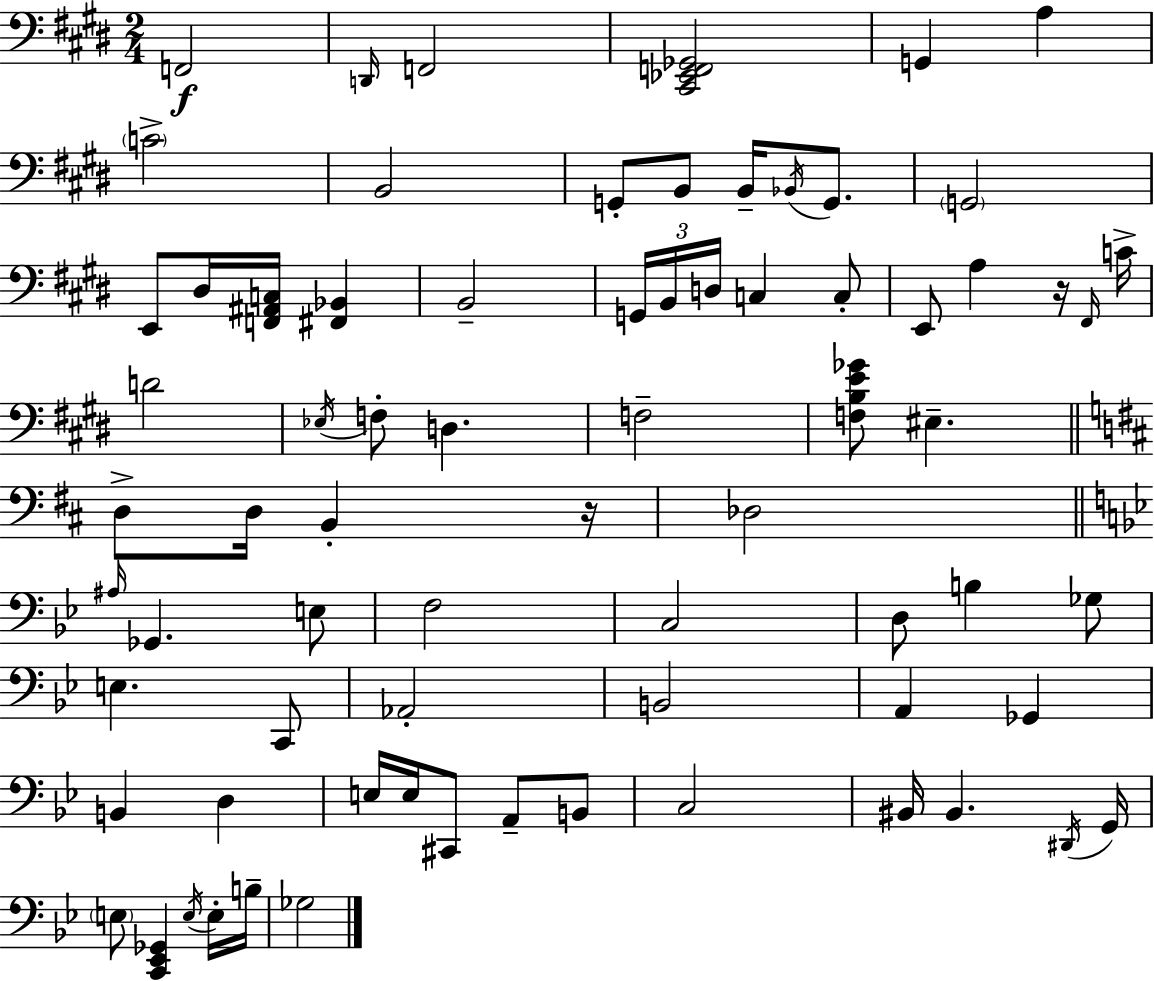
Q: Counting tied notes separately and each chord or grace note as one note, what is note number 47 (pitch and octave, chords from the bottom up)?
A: Gb3